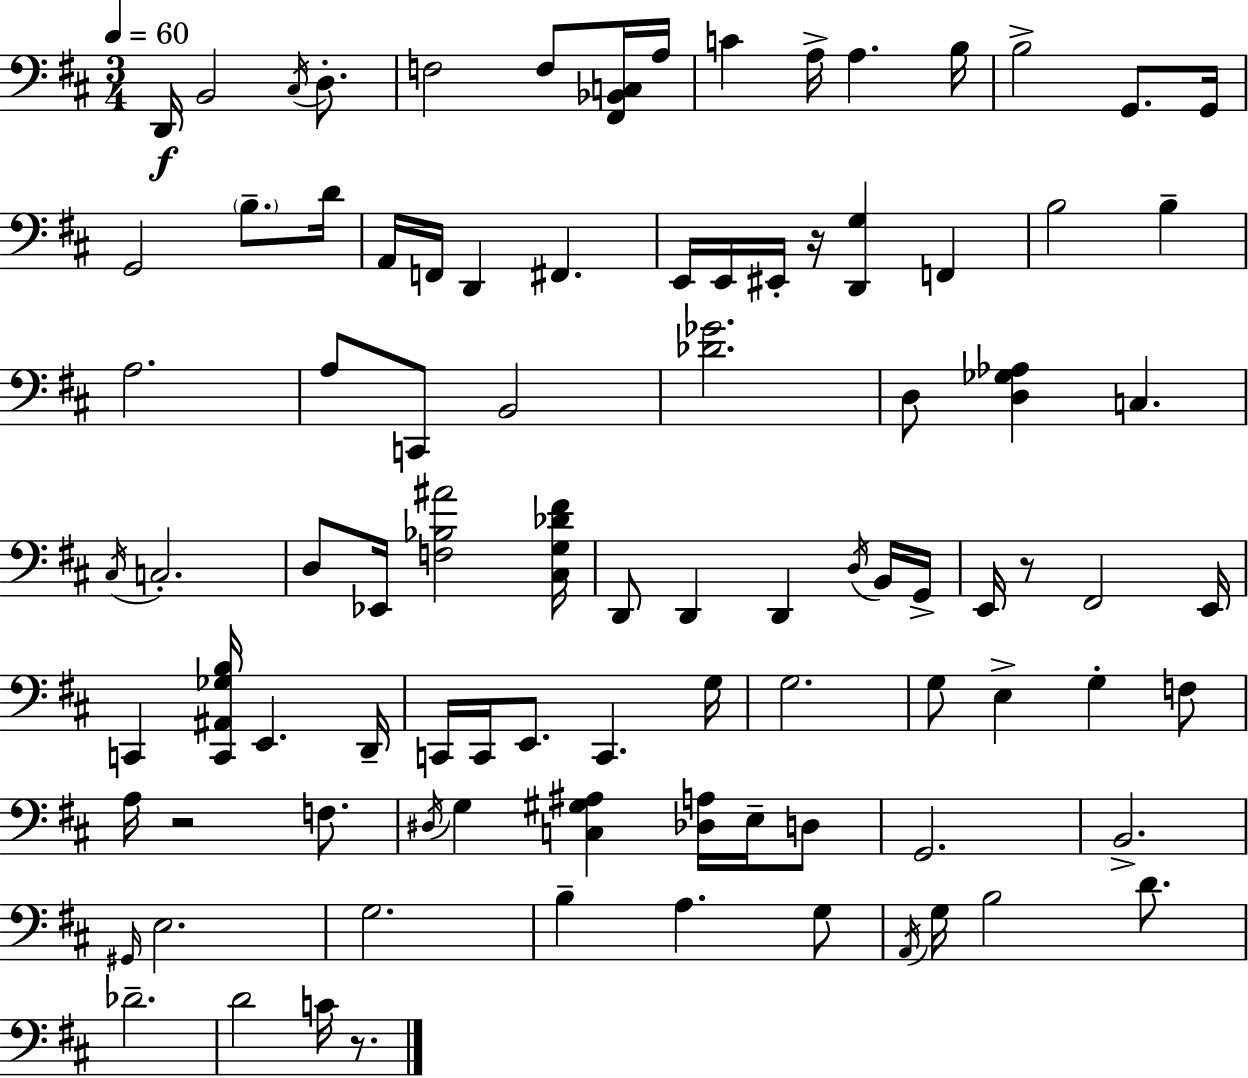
D2/s B2/h {C#3/s} D3/e. F3/h F3/e [F#2,Bb2,C3]/s A3/s C4/q A3/s A3/q. B3/s B3/h G2/e. G2/s G2/h B3/e. D4/s A2/s F2/s D2/q F#2/q. E2/s E2/s E#2/s R/s [D2,G3]/q F2/q B3/h B3/q A3/h. A3/e C2/e B2/h [Db4,Gb4]/h. D3/e [D3,Gb3,Ab3]/q C3/q. {C#3/s} C3/h. D3/e Eb2/s [F3,Bb3,A#4]/h [C#3,G3,Db4,F#4]/s D2/e D2/q D2/q {D3/s} B2/s G2/s E2/s R/e F#2/h E2/s C2/q [C2,A#2,Gb3,B3]/s E2/q. D2/s C2/s C2/s E2/e. C2/q. G3/s G3/h. G3/e E3/q G3/q F3/e A3/s R/h F3/e. {D#3/s} G3/q [C3,G#3,A#3]/q [Db3,A3]/s E3/s D3/e G2/h. B2/h. {G#2/s} E3/h. G3/h. B3/q A3/q. G3/e {A2/s} G3/s B3/h D4/e. Db4/h. D4/h C4/s R/e.